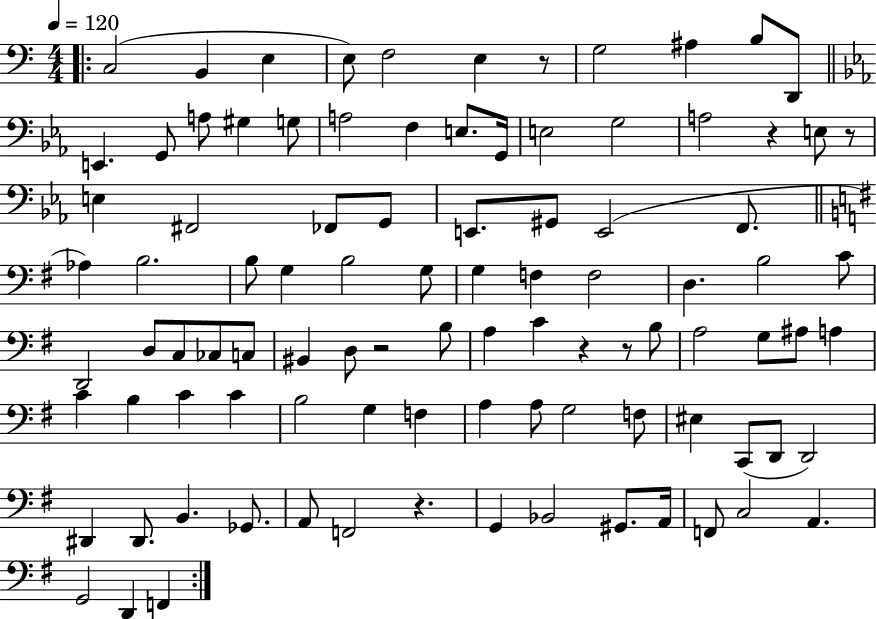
X:1
T:
M:4/4
L:1/8
Q:1/4=120
K:C clef=bass
|: (C,4 B,,2 E,2 | E,) F,4 E,2 z | G,4 ^A,2 B, D,, ||
K:Cm clef=bass
=E,,3 G,, =A, ^G,2 =G, | =A,4 F,2 =E,3/2 G,,/2 | =E,4 G,4 | =A,4 z2 =E, z |
=E,2 ^F,,4 _F,, G,, | =E,,3/2 ^G,, (=E,,4 F,,3/2 ||
K:Em clef=bass
_A,2) B,6 | B, G,2 B,4 G, | G,2 =F,2 =F,4 | D,3 B,4 C |
D,,4 D, C, _C, =C, | ^B,,2 D, z4 =B, | A,2 C2 z2 z B, | A,4 G, ^A, =A,2 |
C2 B,2 C2 C2 | B,4 G,2 =F,2 | A,2 A, G,4 =F, | ^E,2 (C,, D,, D,,4) |
^D,,2 ^D,,3/2 B,,3 _G,,3/2 | A,, =F,,4 z3 | G,,2 _B,,4 ^G,,3/2 A,,/2 | =F,, C,4 A,,3 |
G,,4 D,,2 =F,,2 :|